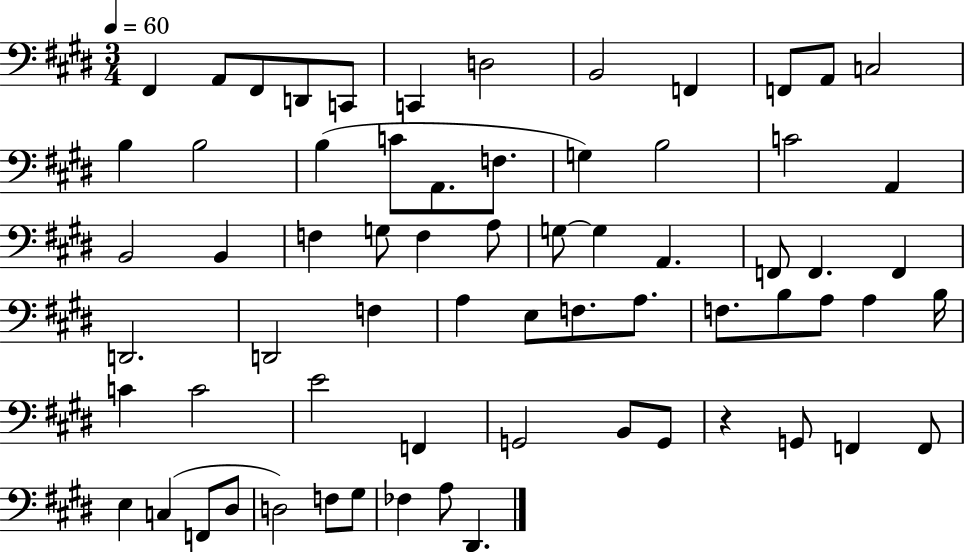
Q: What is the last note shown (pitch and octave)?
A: D#2